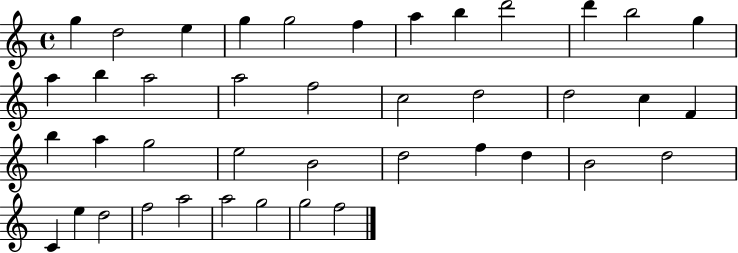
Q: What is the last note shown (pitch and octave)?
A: F5